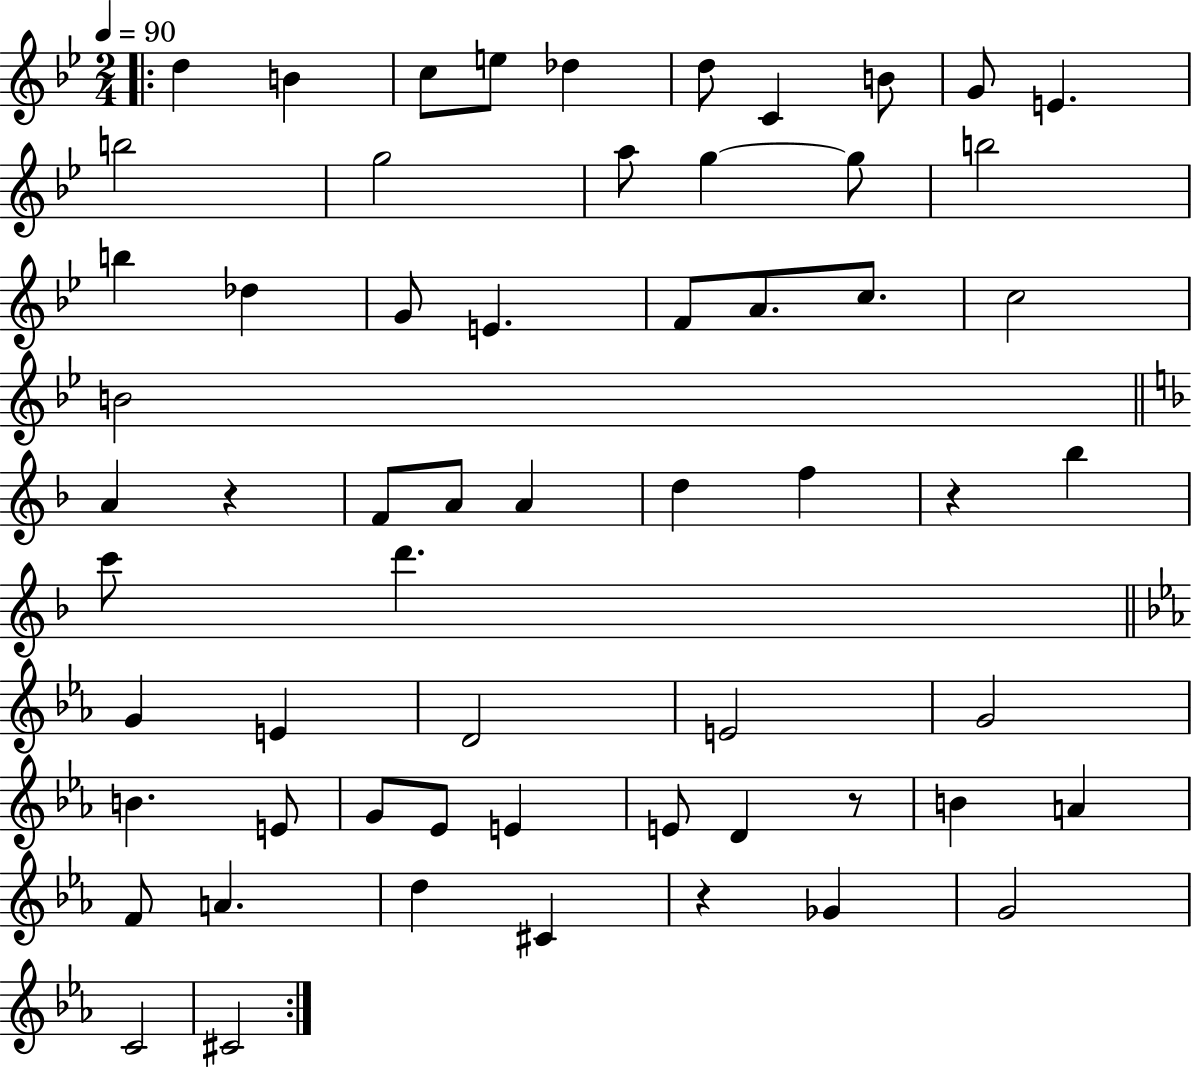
D5/q B4/q C5/e E5/e Db5/q D5/e C4/q B4/e G4/e E4/q. B5/h G5/h A5/e G5/q G5/e B5/h B5/q Db5/q G4/e E4/q. F4/e A4/e. C5/e. C5/h B4/h A4/q R/q F4/e A4/e A4/q D5/q F5/q R/q Bb5/q C6/e D6/q. G4/q E4/q D4/h E4/h G4/h B4/q. E4/e G4/e Eb4/e E4/q E4/e D4/q R/e B4/q A4/q F4/e A4/q. D5/q C#4/q R/q Gb4/q G4/h C4/h C#4/h